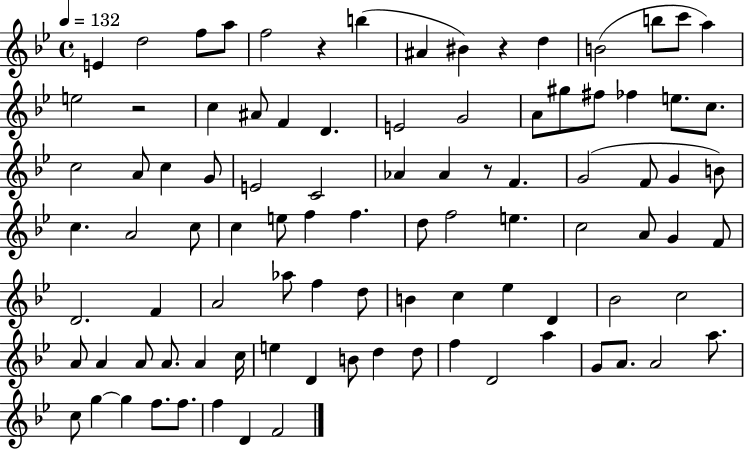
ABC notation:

X:1
T:
M:C
L:1/8
Q:1/4=132
K:Bb
=E2 d4 f a | f4 z2 (=b2 | ^A2 ^B2) z2 d2 | (=B4 =b c' a2) |
=e4 z4 | c2 ^A F2 D3 | =E4 G4 | A ^g ^f _f2 =e3/2 c3/2 |
c4 A c2 G | =E4 C4 | _A2 _A2 z F3 | (G4 F G2 =B) |
c3 A4 c | c2 =e f2 f3 | d f4 =e3 | c4 A G2 F |
D6 F2 | A4 _a f2 d | =B2 c2 e2 D2 | B4 c4 |
A A2 A A3/2 A2 c/2 | =e2 D2 =B d2 d | f2 D4 a2 | G A3/2 A4 a3/2 |
c g2- g2 f3/2 f3/2 | f2 D2 F4 |]